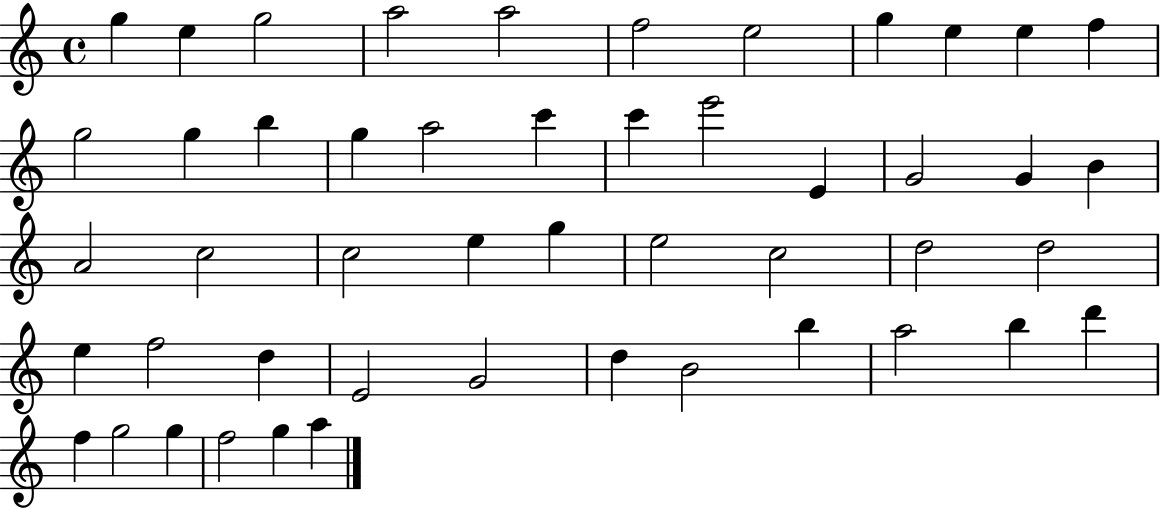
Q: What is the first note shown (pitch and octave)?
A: G5